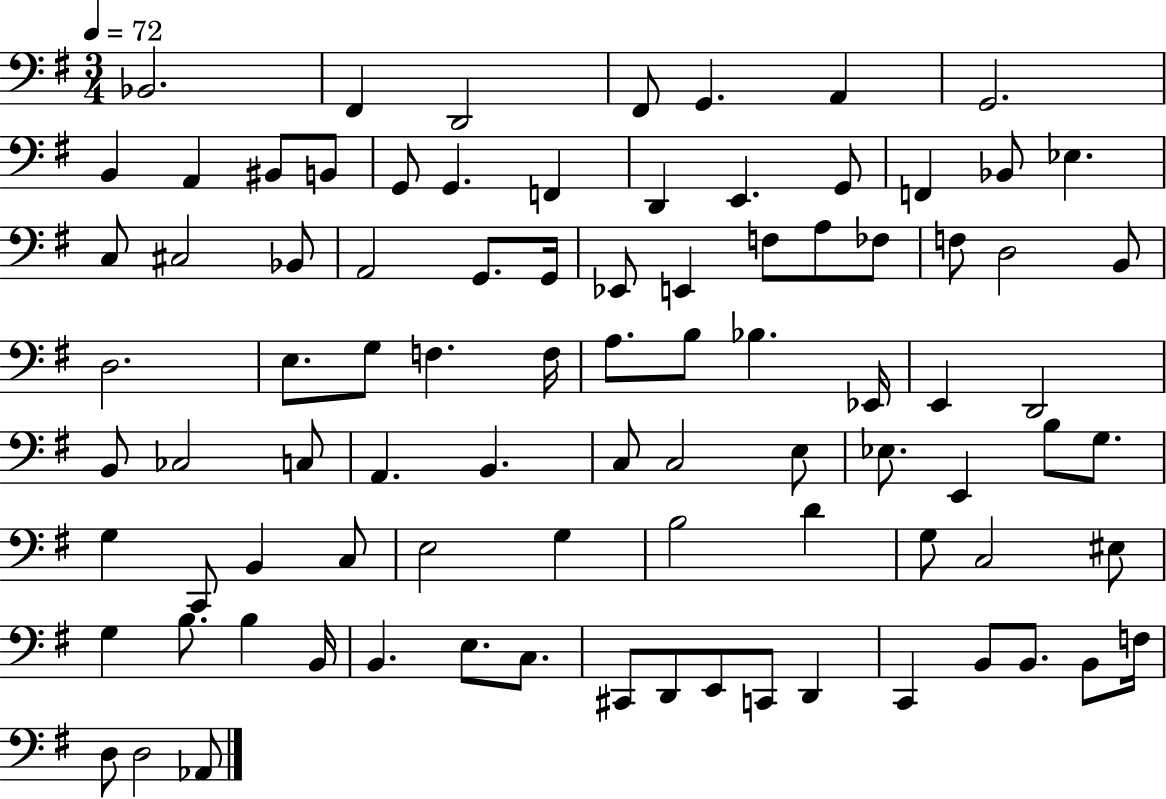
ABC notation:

X:1
T:
M:3/4
L:1/8
Q:1/4=72
K:G clef=bass
_B,,6 | F,,2 D,,4 | F,, G,,3 A,,2 | G,,6 |
B,,2 A,,2 ^B,, =B,, | G,, G,,3 =F,,2 | D,,2 E,,3 G,, | =F,,2 _B,, _E,3 |
C, ^C,4 _B,, | A,,4 G,,3/2 G,,/2 | _E,, =E,,2 =F, A, _F, | =F, D,4 B,, |
D,6 | E,3/2 G, =F,3 =F,/2 | A,3/2 B, _B,3 _E,,/2 | E,,2 D,,4 |
B,, _C,4 =C, | A,,3 B,,3 | C, C,4 E, | _E,3/2 =E,,2 B, G,3/2 |
G,2 C,, B,,2 C, | E,4 G,2 | B,4 D2 | G, C,4 ^E, |
G,2 B,3/2 B,2 B,,/2 | B,,3 E,3/2 C,3/2 | ^C,, D,, E,, =C,, D,,2 | C,,2 B,, B,,3/2 B,, =F,/2 |
D, D,4 _A,, |]